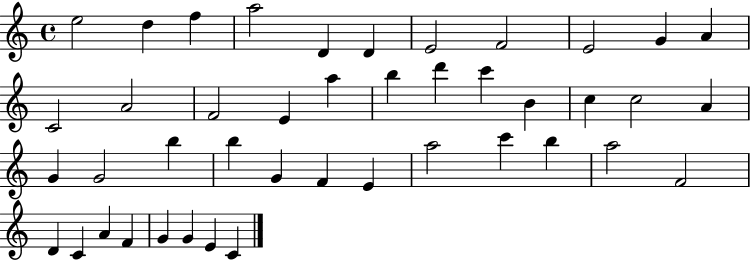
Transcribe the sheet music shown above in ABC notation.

X:1
T:
M:C
L:1/8
K:C
e4 d2 f2 | a4 D2 D2 | E4 F4 | E4 G2 A2 |
C4 A4 | F4 E2 a2 | b2 d'2 c'2 B2 | c2 c4 A2 |
G2 G4 b2 | b2 G2 F2 E2 | a4 c'2 b2 | a4 F4 |
D2 C2 A2 F2 | G2 G2 E2 C2 |]